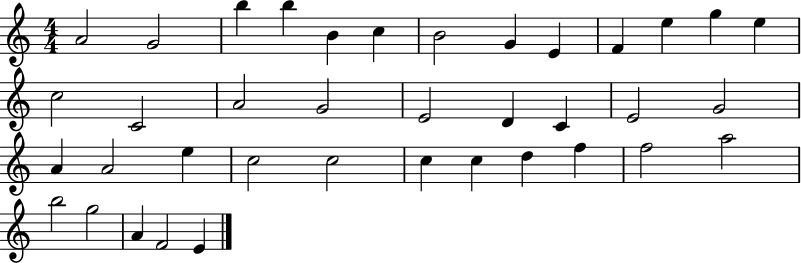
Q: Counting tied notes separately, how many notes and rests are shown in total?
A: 38